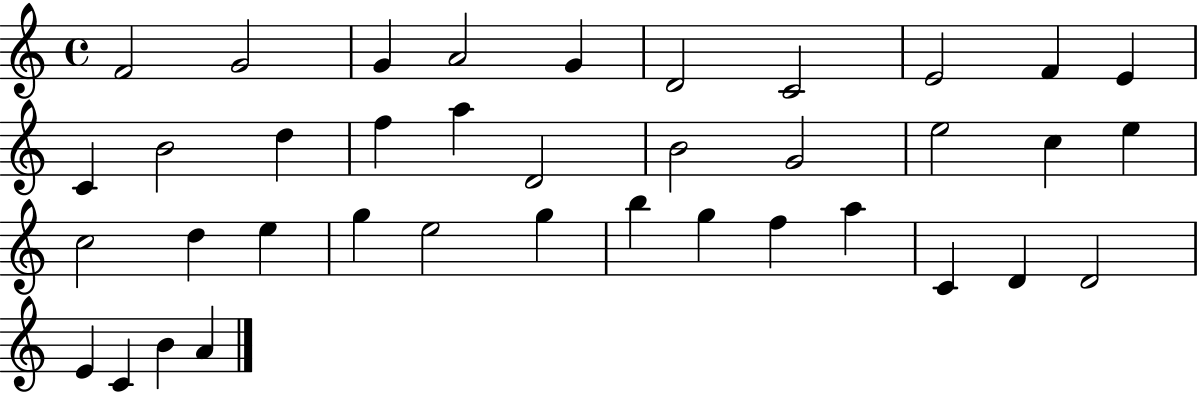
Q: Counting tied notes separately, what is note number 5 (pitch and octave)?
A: G4